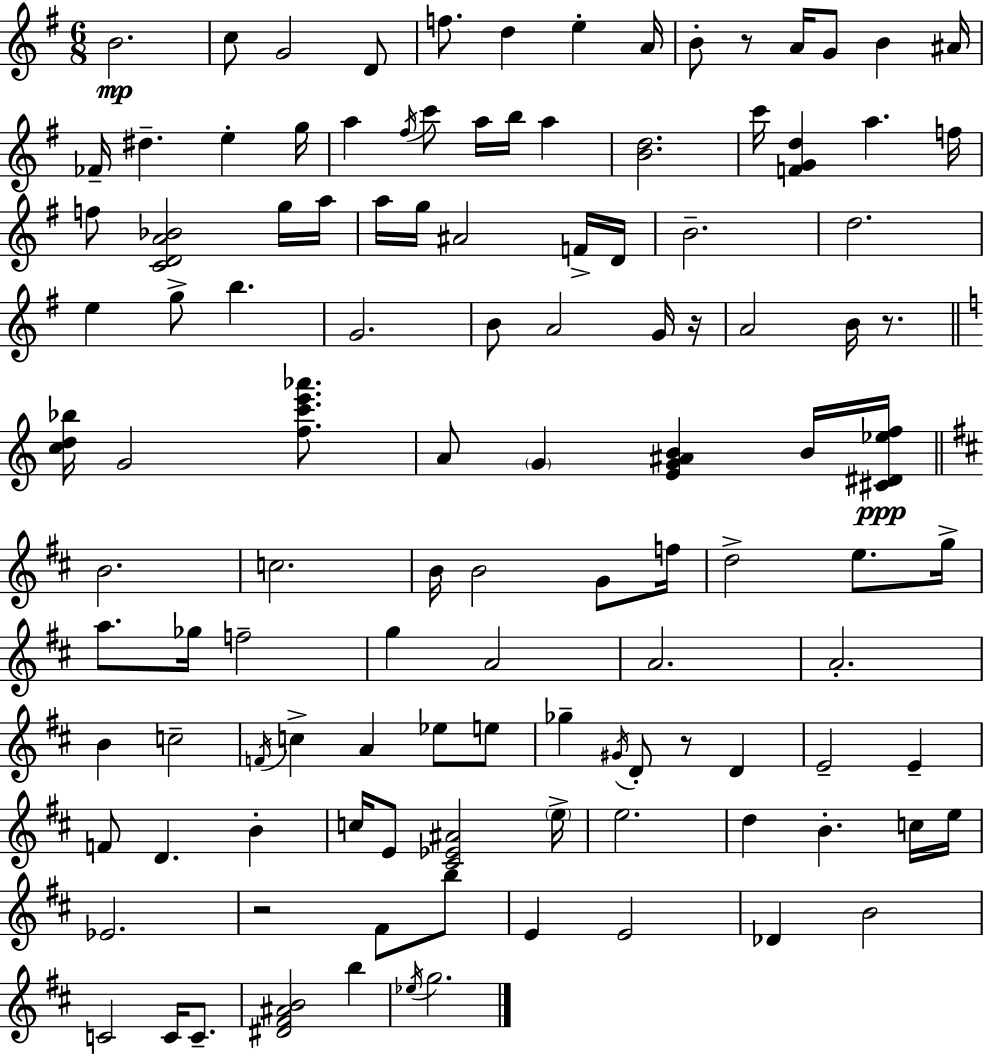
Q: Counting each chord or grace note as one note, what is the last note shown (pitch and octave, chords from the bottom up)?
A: G5